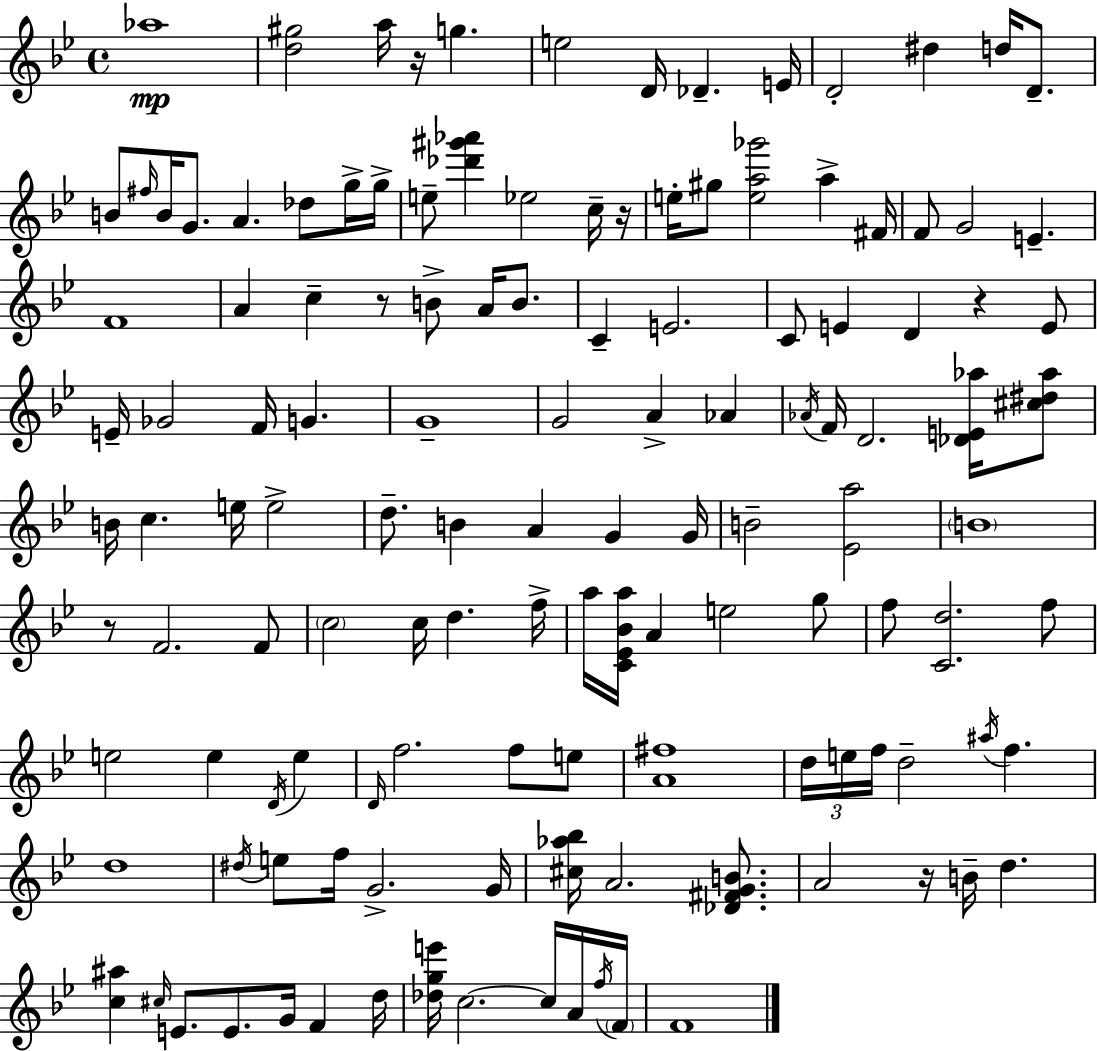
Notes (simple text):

Ab5/w [D5,G#5]/h A5/s R/s G5/q. E5/h D4/s Db4/q. E4/s D4/h D#5/q D5/s D4/e. B4/e {F#5/s} B4/s G4/e. A4/q. Db5/e G5/s G5/s E5/e [Db6,G#6,Ab6]/q Eb5/h C5/s R/s E5/s G#5/e [E5,A5,Gb6]/h A5/q F#4/s F4/e G4/h E4/q. F4/w A4/q C5/q R/e B4/e A4/s B4/e. C4/q E4/h. C4/e E4/q D4/q R/q E4/e E4/s Gb4/h F4/s G4/q. G4/w G4/h A4/q Ab4/q {Ab4/s} F4/s D4/h. [Db4,E4,Ab5]/s [C#5,D#5,Ab5]/e B4/s C5/q. E5/s E5/h D5/e. B4/q A4/q G4/q G4/s B4/h [Eb4,A5]/h B4/w R/e F4/h. F4/e C5/h C5/s D5/q. F5/s A5/s [C4,Eb4,Bb4,A5]/s A4/q E5/h G5/e F5/e [C4,D5]/h. F5/e E5/h E5/q {D4/s} E5/q {D4/s} F5/h. F5/e E5/e [A4,F#5]/w 3(D5/s E5/s F5/s) D5/h {A#5/s} F5/q. D5/w {D#5/s} E5/e F5/s G4/h. G4/s [C#5,Ab5,Bb5]/s A4/h. [Db4,F#4,G4,B4]/e. A4/h R/s B4/s D5/q. [C5,A#5]/q {C#5/s} E4/e. E4/e. G4/s F4/q D5/s [Db5,G5,E6]/s C5/h. C5/s A4/s {F5/s} F4/s F4/w